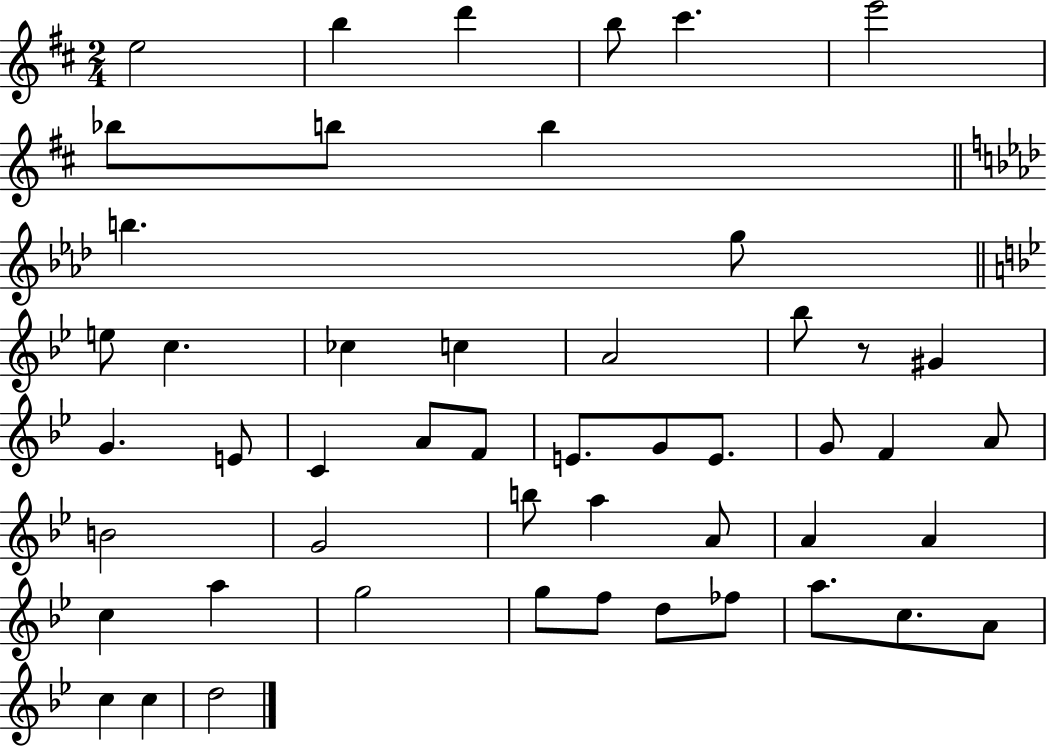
E5/h B5/q D6/q B5/e C#6/q. E6/h Bb5/e B5/e B5/q B5/q. G5/e E5/e C5/q. Cb5/q C5/q A4/h Bb5/e R/e G#4/q G4/q. E4/e C4/q A4/e F4/e E4/e. G4/e E4/e. G4/e F4/q A4/e B4/h G4/h B5/e A5/q A4/e A4/q A4/q C5/q A5/q G5/h G5/e F5/e D5/e Fb5/e A5/e. C5/e. A4/e C5/q C5/q D5/h